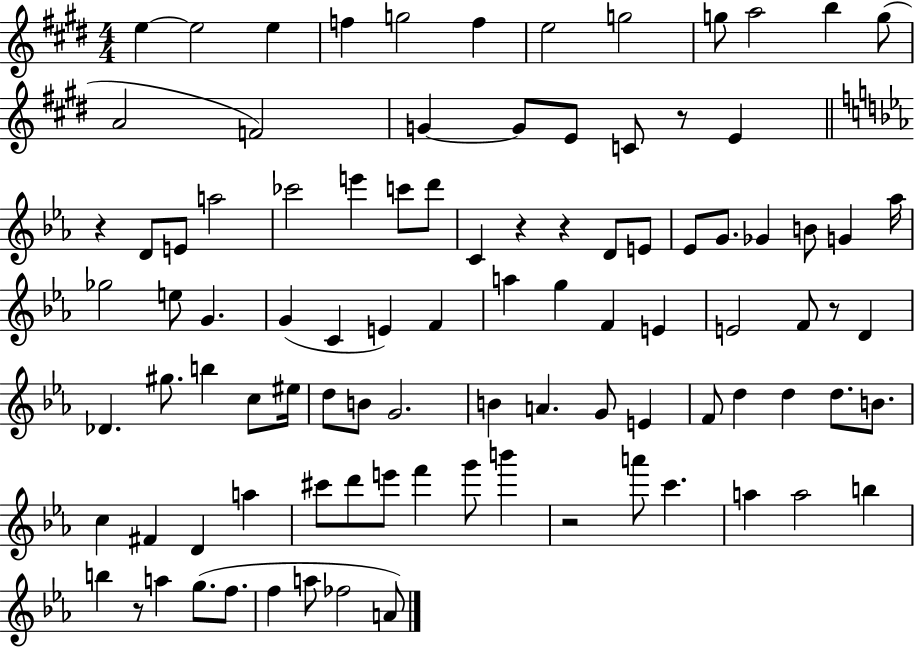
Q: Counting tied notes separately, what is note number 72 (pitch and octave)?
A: D6